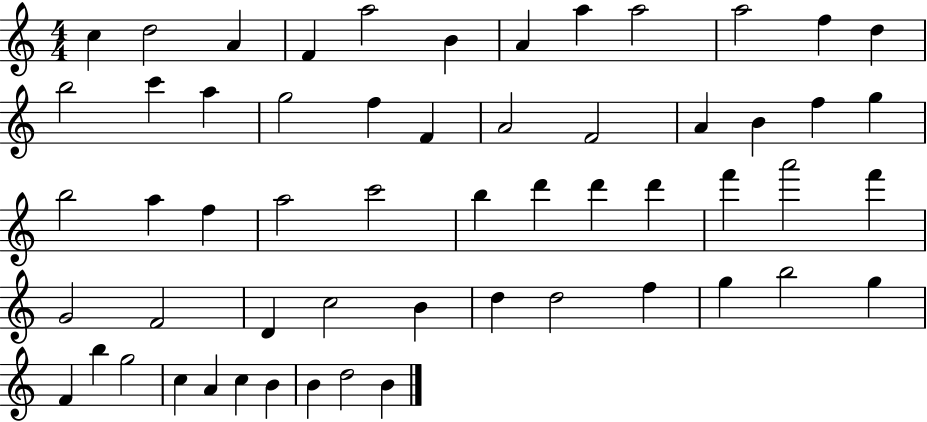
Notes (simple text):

C5/q D5/h A4/q F4/q A5/h B4/q A4/q A5/q A5/h A5/h F5/q D5/q B5/h C6/q A5/q G5/h F5/q F4/q A4/h F4/h A4/q B4/q F5/q G5/q B5/h A5/q F5/q A5/h C6/h B5/q D6/q D6/q D6/q F6/q A6/h F6/q G4/h F4/h D4/q C5/h B4/q D5/q D5/h F5/q G5/q B5/h G5/q F4/q B5/q G5/h C5/q A4/q C5/q B4/q B4/q D5/h B4/q